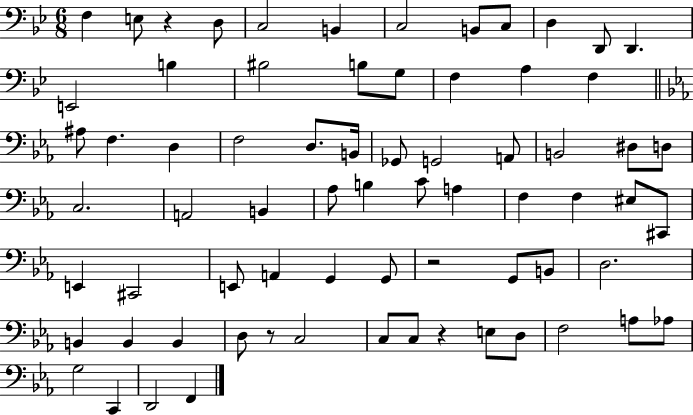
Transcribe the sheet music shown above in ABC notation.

X:1
T:
M:6/8
L:1/8
K:Bb clef=bass
F,2 =E, z2 D, | C,4 =B,,2 | C,4 =B,, C, | D,2 D,, D,,3 |
=E,,4 =B,2 | ^B,4 =B, G, | F,2 A,2 F,2 ||
K:Eb clef=bass
^A, F,3 D,2 | F,4 D,3/2 =B,,/2 | _G,, =G,,4 =A,, | =B,,4 ^D, =D, |
C,6 | =A,,4 =B,,2 | A, =B,2 C =A,2 | F,2 F,2 ^E, ^C,, |
=E,,2 ^C,,4 | =E,, =A,,2 G,,2 G,, | z4 G,, =B,, | D,6 |
=B,,2 =B,,2 =B,,2 | D, z C,4 | C, C, z2 =E, D, | F,4 =A, _A, |
G,4 C,,2 | D,,4 F,,2 |]